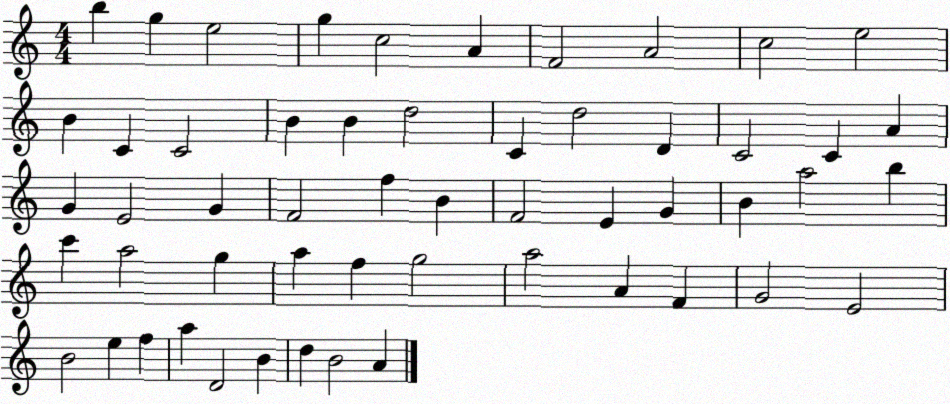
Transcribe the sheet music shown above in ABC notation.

X:1
T:
M:4/4
L:1/8
K:C
b2 g2 e4 | g2 c4 A2 | F4 A4 | c4 e4 |
B2 C2 C4 | B2 B2 d4 | C2 d4 D2 | C4 C2 A2 |
G2 E4 G2 | F4 f2 B2 | F4 E2 G2 | B2 a4 b2 |
c'2 a4 g2 | a2 f2 g4 | a4 A2 F2 | G4 E4 |
B4 e2 f2 | a2 D4 B2 | d2 B4 A2 |]